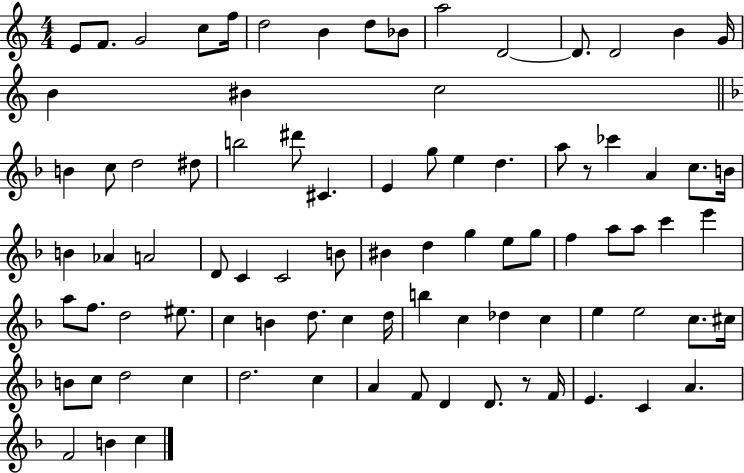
X:1
T:
M:4/4
L:1/8
K:C
E F3/2 G4 c f/2 | d4 B2 d _B | a4 D4- | D3/2 D4 B2 G/2 |
B2 ^B2 c4 ||
K:F
=B2 c d4 ^d | =b4 ^d' ^C3 | E2 g e2 d3 | a z _c'2 A2 =c3/2 =B/2 |
=B2 _A2 =A4 | D C2 C4 =B | ^B2 d2 g2 e g | f2 a a c'2 e'2 |
a f3/2 d4 ^e3/2 | c2 =B2 d3/2 c2 d/2 | =b2 c2 _d2 c2 | e2 e4 c3/2 ^c/2 |
=B c d4 c2 | d6 c2 | A2 F D2 D3/2 z F/2 | E3 C2 A3 |
F4 =B2 c2 |]